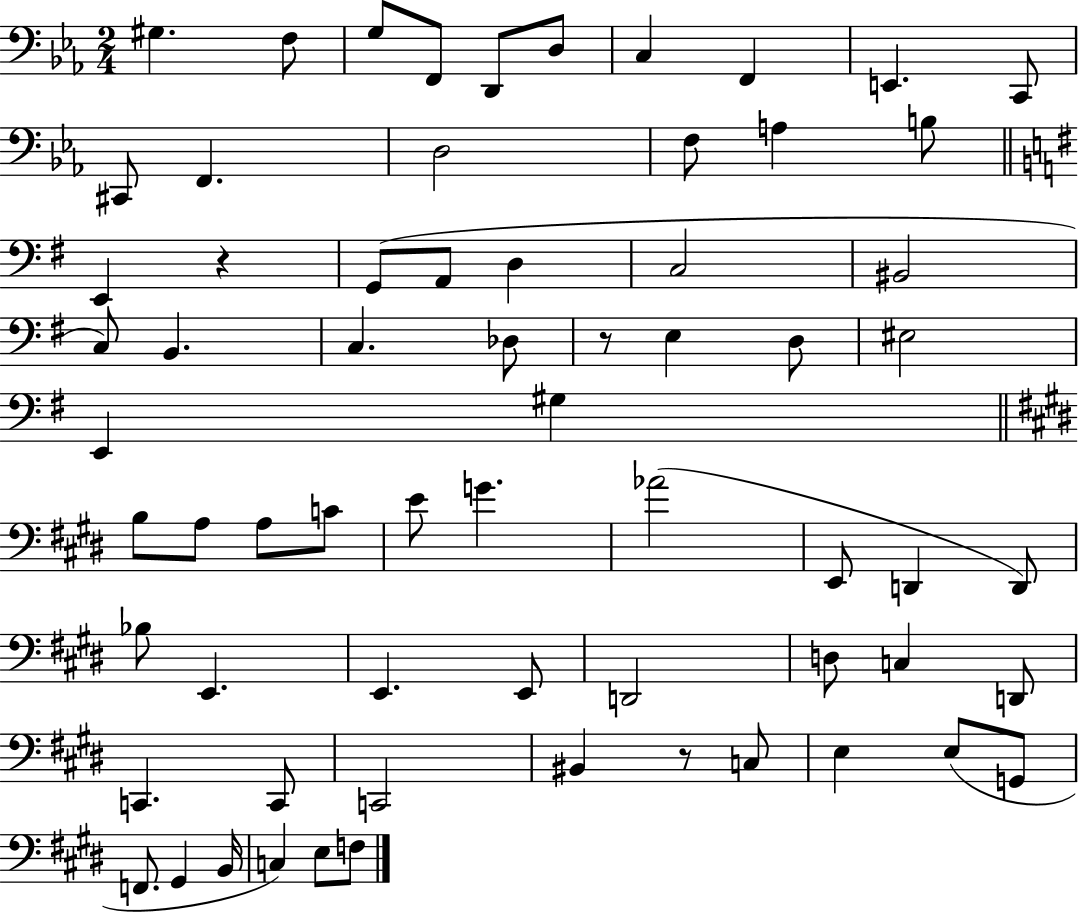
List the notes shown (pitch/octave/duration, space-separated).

G#3/q. F3/e G3/e F2/e D2/e D3/e C3/q F2/q E2/q. C2/e C#2/e F2/q. D3/h F3/e A3/q B3/e E2/q R/q G2/e A2/e D3/q C3/h B#2/h C3/e B2/q. C3/q. Db3/e R/e E3/q D3/e E#3/h E2/q G#3/q B3/e A3/e A3/e C4/e E4/e G4/q. Ab4/h E2/e D2/q D2/e Bb3/e E2/q. E2/q. E2/e D2/h D3/e C3/q D2/e C2/q. C2/e C2/h B#2/q R/e C3/e E3/q E3/e G2/e F2/e. G#2/q B2/s C3/q E3/e F3/e